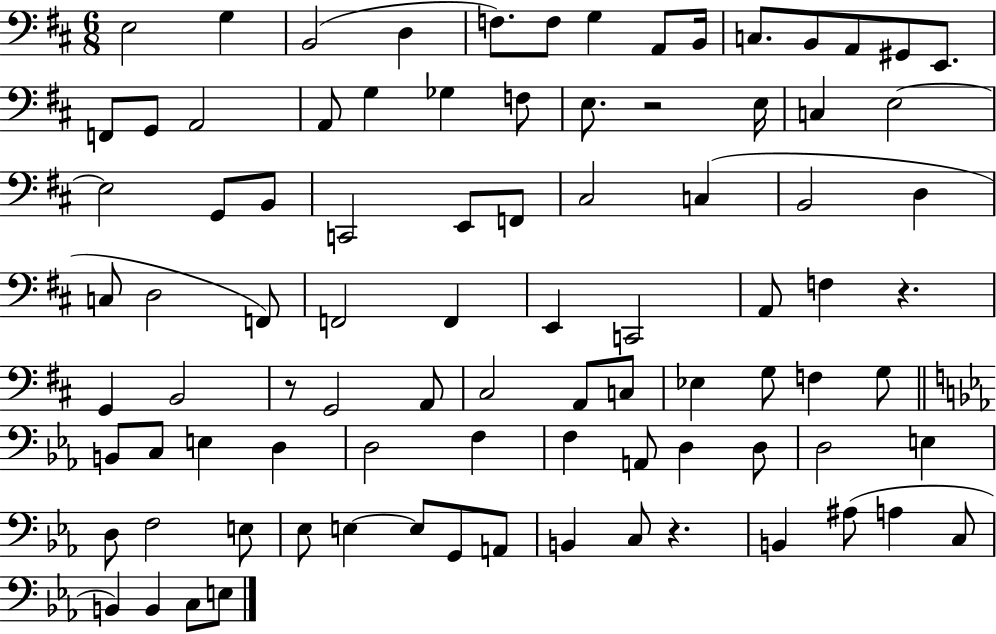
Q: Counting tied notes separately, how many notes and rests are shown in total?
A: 89